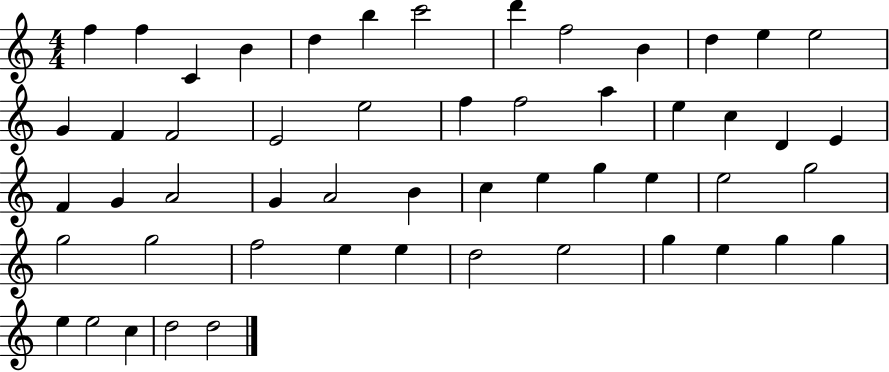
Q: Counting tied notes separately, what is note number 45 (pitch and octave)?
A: G5